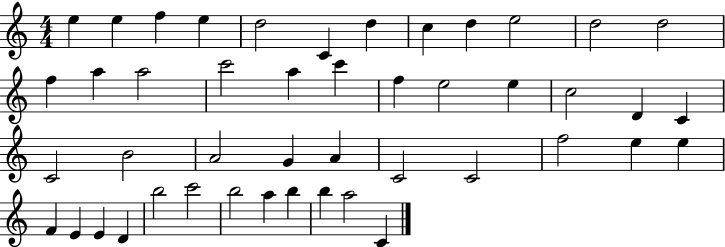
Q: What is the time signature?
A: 4/4